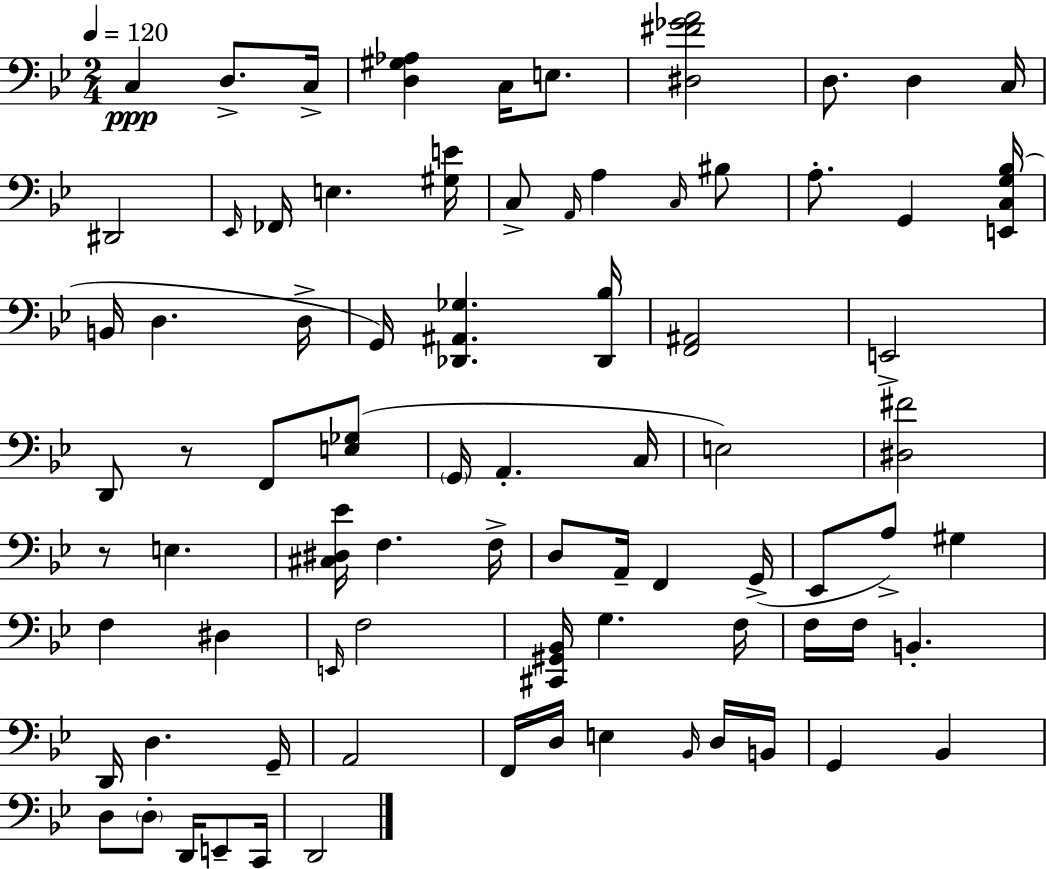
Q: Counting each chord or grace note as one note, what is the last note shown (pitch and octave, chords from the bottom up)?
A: D2